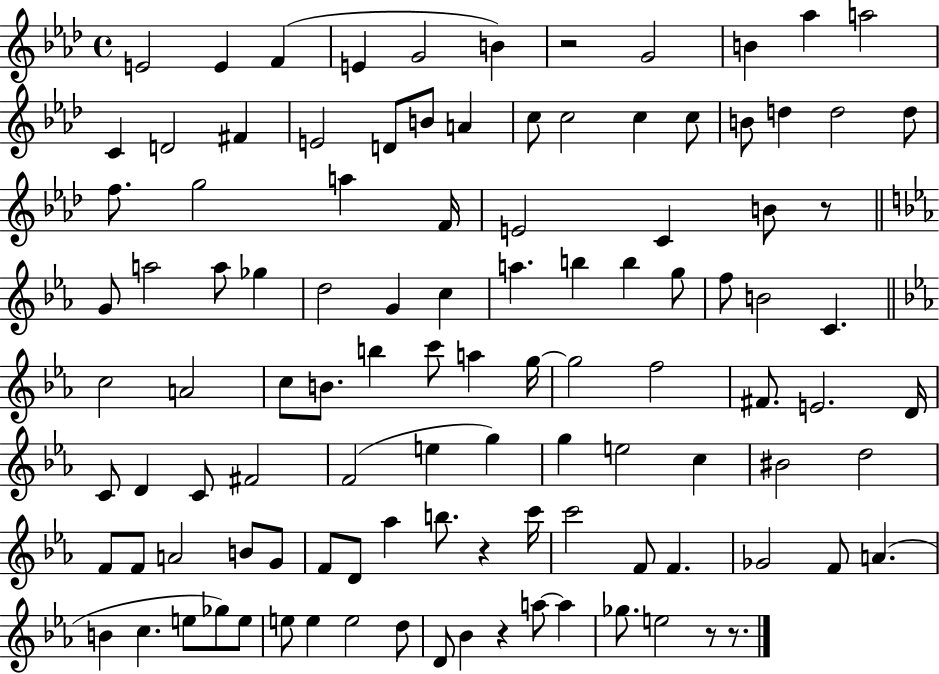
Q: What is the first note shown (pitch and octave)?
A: E4